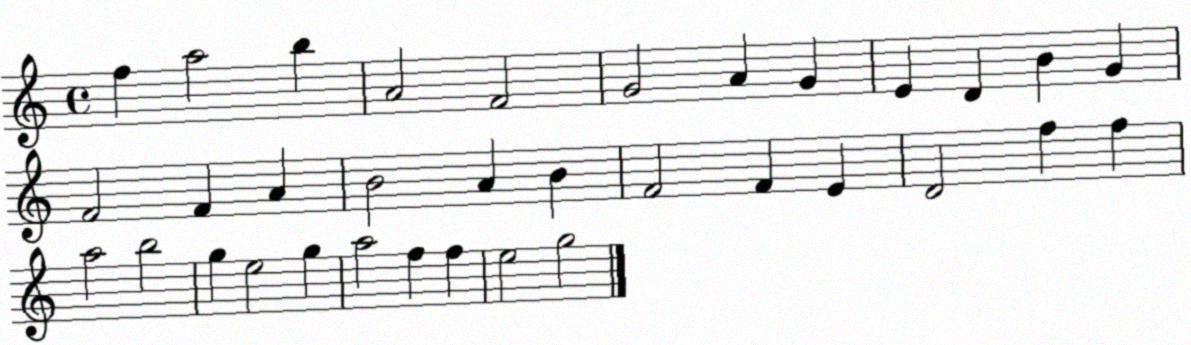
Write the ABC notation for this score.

X:1
T:
M:C
L:1/8
K:C
f2 a4 b2 | A4 F4 | G4 A2 G2 | E2 D2 B2 G2 |
F4 F2 A2 | B4 A2 B2 | F4 F2 E2 | D4 f2 f2 |
a4 b4 | g2 e4 g2 | a4 f2 f2 | e4 g4 |]